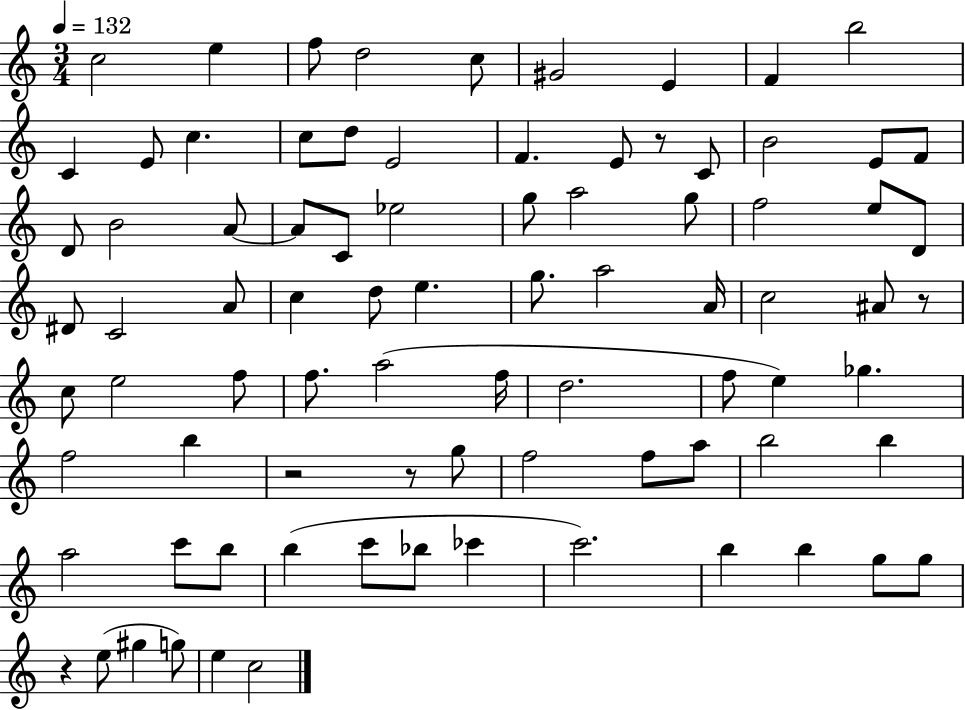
{
  \clef treble
  \numericTimeSignature
  \time 3/4
  \key c \major
  \tempo 4 = 132
  c''2 e''4 | f''8 d''2 c''8 | gis'2 e'4 | f'4 b''2 | \break c'4 e'8 c''4. | c''8 d''8 e'2 | f'4. e'8 r8 c'8 | b'2 e'8 f'8 | \break d'8 b'2 a'8~ | a'8 c'8 ees''2 | g''8 a''2 g''8 | f''2 e''8 d'8 | \break dis'8 c'2 a'8 | c''4 d''8 e''4. | g''8. a''2 a'16 | c''2 ais'8 r8 | \break c''8 e''2 f''8 | f''8. a''2( f''16 | d''2. | f''8 e''4) ges''4. | \break f''2 b''4 | r2 r8 g''8 | f''2 f''8 a''8 | b''2 b''4 | \break a''2 c'''8 b''8 | b''4( c'''8 bes''8 ces'''4 | c'''2.) | b''4 b''4 g''8 g''8 | \break r4 e''8( gis''4 g''8) | e''4 c''2 | \bar "|."
}